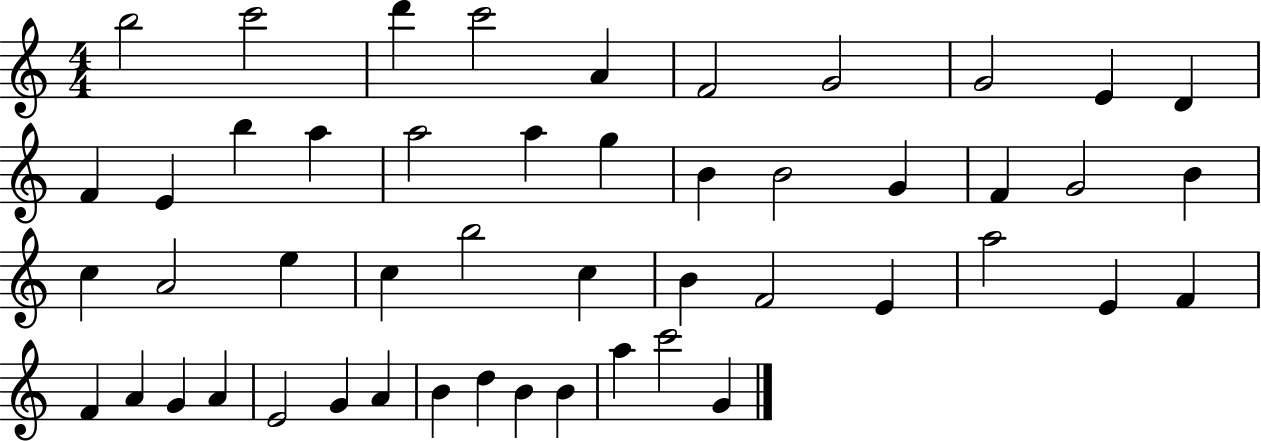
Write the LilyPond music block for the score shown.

{
  \clef treble
  \numericTimeSignature
  \time 4/4
  \key c \major
  b''2 c'''2 | d'''4 c'''2 a'4 | f'2 g'2 | g'2 e'4 d'4 | \break f'4 e'4 b''4 a''4 | a''2 a''4 g''4 | b'4 b'2 g'4 | f'4 g'2 b'4 | \break c''4 a'2 e''4 | c''4 b''2 c''4 | b'4 f'2 e'4 | a''2 e'4 f'4 | \break f'4 a'4 g'4 a'4 | e'2 g'4 a'4 | b'4 d''4 b'4 b'4 | a''4 c'''2 g'4 | \break \bar "|."
}